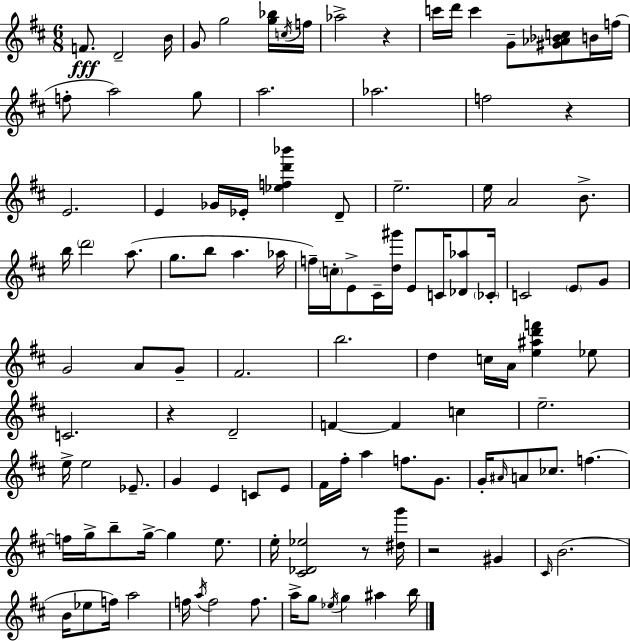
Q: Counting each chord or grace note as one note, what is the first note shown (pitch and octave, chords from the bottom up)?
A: F4